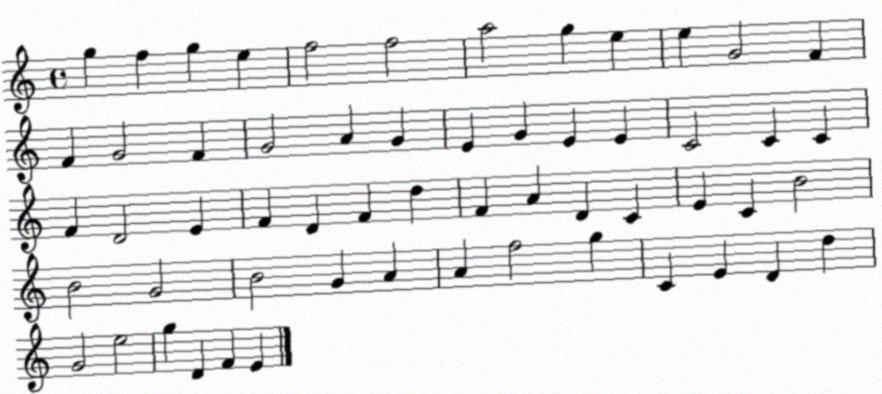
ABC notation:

X:1
T:
M:C
L:1/8
K:C
g2 f2 g2 e2 | f4 f4 | a4 g2 e2 | e2 G4 F2 |
F2 G4 F2 | G4 A2 G2 | E2 G2 E2 E2 | C4 C2 C2 |
F2 D4 E2 | F2 D2 F2 d2 | F2 A2 D2 C2 | E2 C2 B4 |
B4 G4 | B4 G2 A2 | A2 f4 g2 | C2 E2 D2 d2 |
G4 e4 | g2 D2 F2 E2 |]